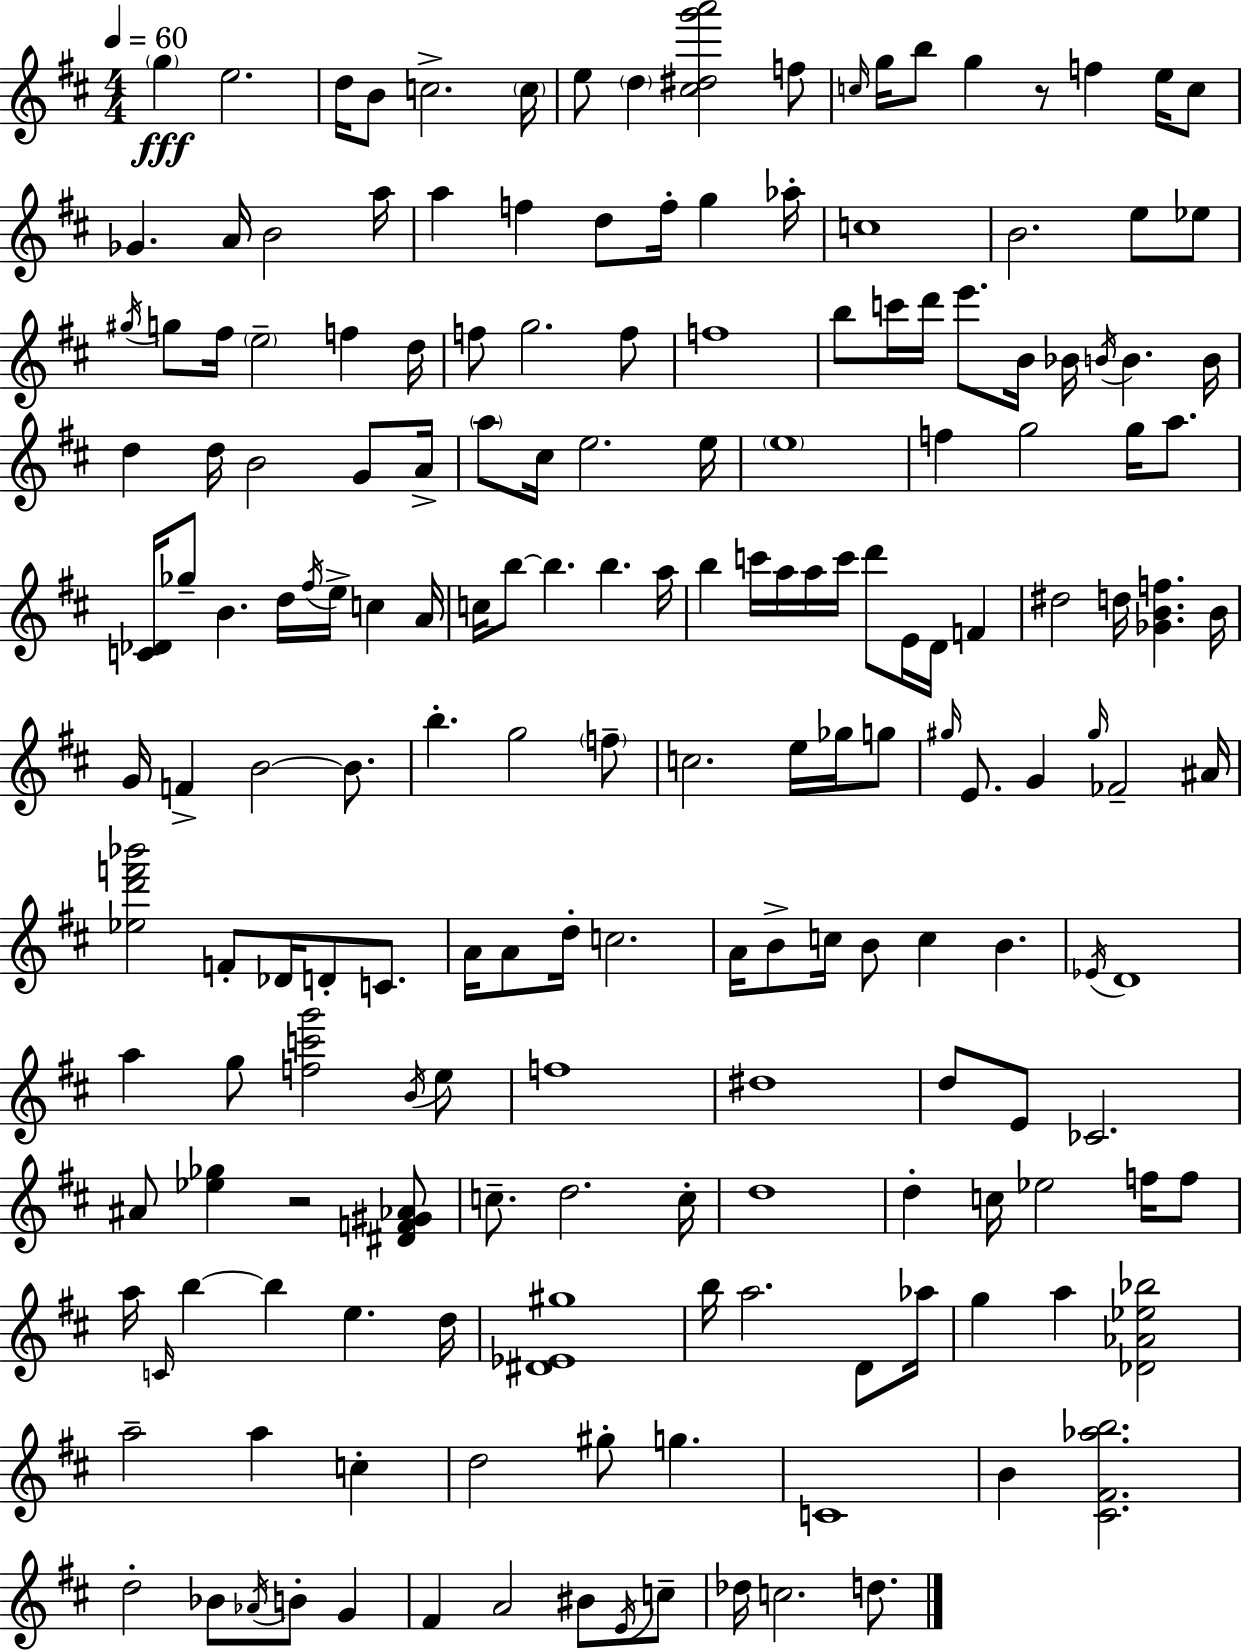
G5/q E5/h. D5/s B4/e C5/h. C5/s E5/e D5/q [C#5,D#5,G6,A6]/h F5/e {C5/s} G5/s B5/e G5/q R/e F5/q E5/s C5/e Gb4/q. A4/s B4/h A5/s A5/q F5/q D5/e F5/s G5/q Ab5/s C5/w B4/h. E5/e Eb5/e {G#5/s} G5/e F#5/s E5/h F5/q D5/s F5/e G5/h. F5/e F5/w B5/e C6/s D6/s E6/e. B4/s Bb4/s {B4/s} B4/q. B4/s D5/q D5/s B4/h G4/e A4/s A5/e C#5/s E5/h. E5/s E5/w F5/q G5/h G5/s A5/e. [C4,Db4]/s Gb5/e B4/q. D5/s {F#5/s} E5/s C5/q A4/s C5/s B5/e B5/q. B5/q. A5/s B5/q C6/s A5/s A5/s C6/s D6/e E4/s D4/s F4/q D#5/h D5/s [Gb4,B4,F5]/q. B4/s G4/s F4/q B4/h B4/e. B5/q. G5/h F5/e C5/h. E5/s Gb5/s G5/e {G#5/s} E4/e. G4/q {G#5/s} Fb4/h A#4/s [Eb5,D6,F6,Bb6]/h F4/e Db4/s D4/e C4/e. A4/s A4/e D5/s C5/h. A4/s B4/e C5/s B4/e C5/q B4/q. {Eb4/s} D4/w A5/q G5/e [F5,C6,G6]/h {B4/s} E5/e F5/w D#5/w D5/e E4/e Cb4/h. A#4/e [Eb5,Gb5]/q R/h [D#4,F4,G#4,Ab4]/e C5/e. D5/h. C5/s D5/w D5/q C5/s Eb5/h F5/s F5/e A5/s {C4/s} B5/q B5/q E5/q. D5/s [D#4,Eb4,G#5]/w B5/s A5/h. D4/e Ab5/s G5/q A5/q [Db4,Ab4,Eb5,Bb5]/h A5/h A5/q C5/q D5/h G#5/e G5/q. C4/w B4/q [C#4,F#4,Ab5,B5]/h. D5/h Bb4/e {Ab4/s} B4/e G4/q F#4/q A4/h B#4/e {E4/s} C5/e Db5/s C5/h. D5/e.